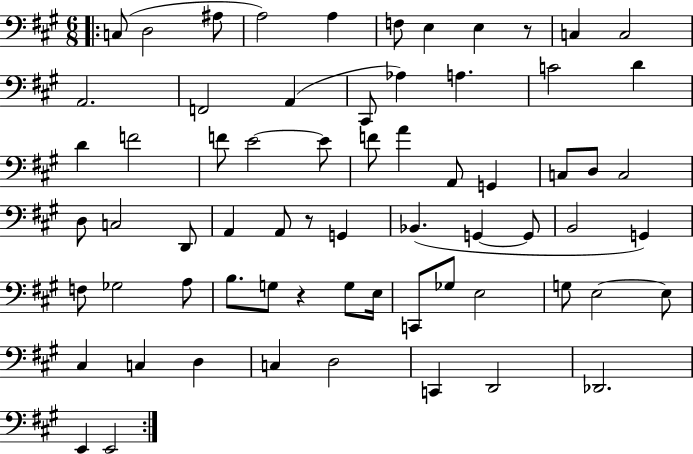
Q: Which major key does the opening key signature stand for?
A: A major